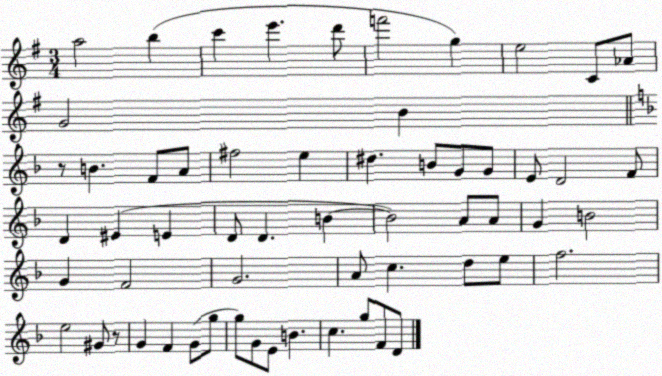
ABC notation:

X:1
T:
M:3/4
L:1/8
K:G
a4 (b2 | c'2 e'3 d' | =f'4 g2) | e4 C _A |
G4 B2 ||
K:Dm
z =B3 F A | ^f4 e2 | ^d3 =B G G | E D4 F |
D2 (^E2 =E2 | D D3 =B2- | =B4) A A | G2 =B4 |
G2 F4 | G6 | A c3 d e | f6 |
e4 ^G z | G2 F2 (G g | g) G E =B3 | c3 g F D |]